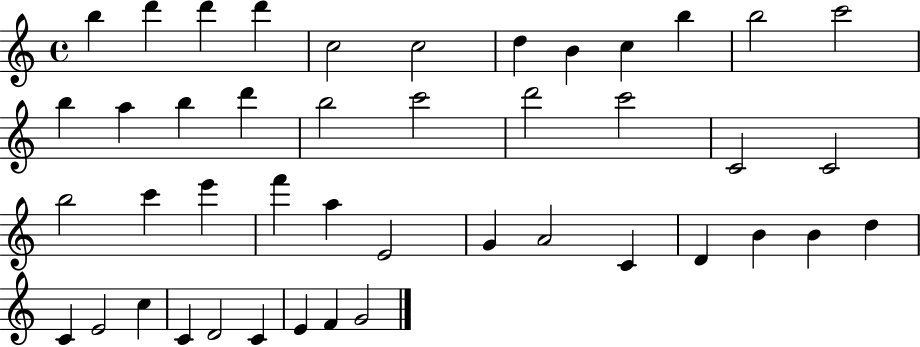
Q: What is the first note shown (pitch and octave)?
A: B5